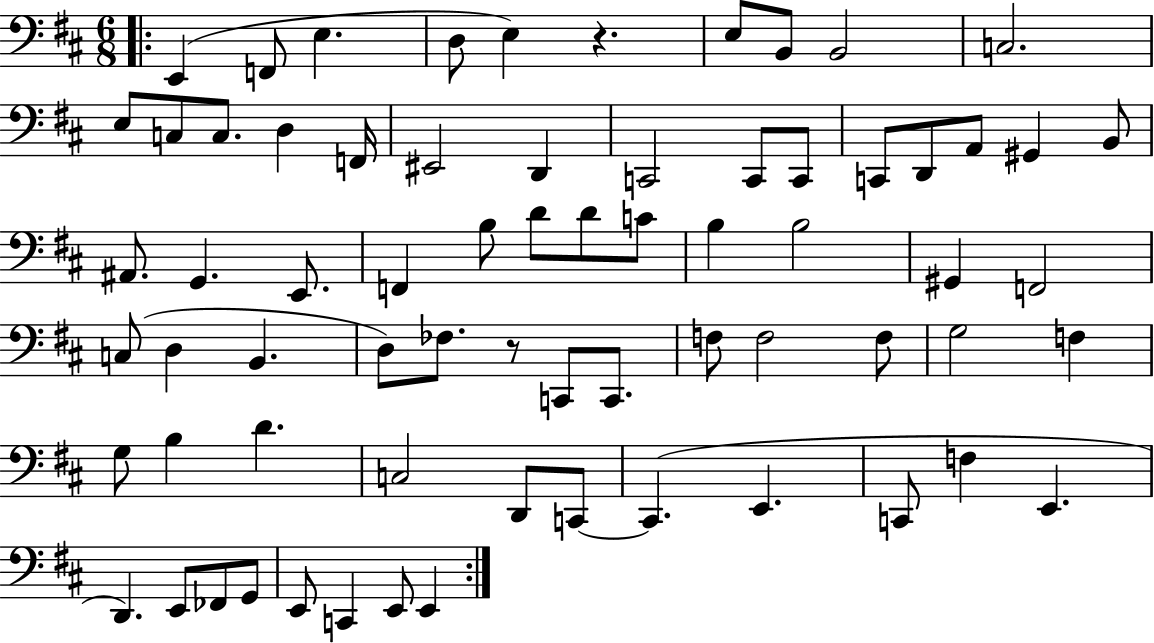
E2/q F2/e E3/q. D3/e E3/q R/q. E3/e B2/e B2/h C3/h. E3/e C3/e C3/e. D3/q F2/s E#2/h D2/q C2/h C2/e C2/e C2/e D2/e A2/e G#2/q B2/e A#2/e. G2/q. E2/e. F2/q B3/e D4/e D4/e C4/e B3/q B3/h G#2/q F2/h C3/e D3/q B2/q. D3/e Fb3/e. R/e C2/e C2/e. F3/e F3/h F3/e G3/h F3/q G3/e B3/q D4/q. C3/h D2/e C2/e C2/q. E2/q. C2/e F3/q E2/q. D2/q. E2/e Fb2/e G2/e E2/e C2/q E2/e E2/q